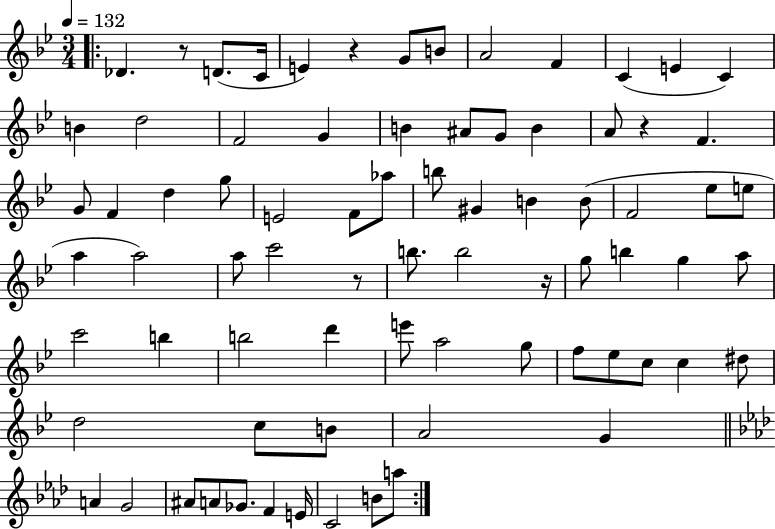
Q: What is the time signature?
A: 3/4